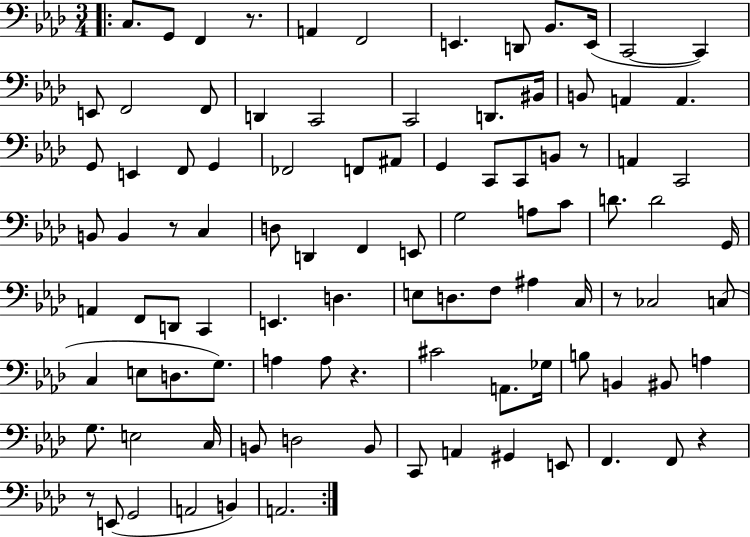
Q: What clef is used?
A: bass